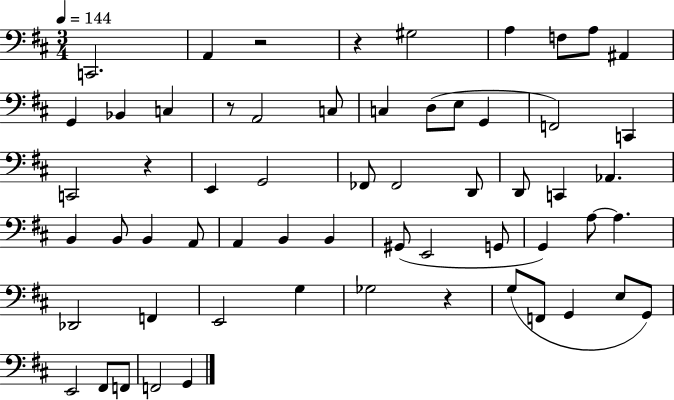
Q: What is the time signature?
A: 3/4